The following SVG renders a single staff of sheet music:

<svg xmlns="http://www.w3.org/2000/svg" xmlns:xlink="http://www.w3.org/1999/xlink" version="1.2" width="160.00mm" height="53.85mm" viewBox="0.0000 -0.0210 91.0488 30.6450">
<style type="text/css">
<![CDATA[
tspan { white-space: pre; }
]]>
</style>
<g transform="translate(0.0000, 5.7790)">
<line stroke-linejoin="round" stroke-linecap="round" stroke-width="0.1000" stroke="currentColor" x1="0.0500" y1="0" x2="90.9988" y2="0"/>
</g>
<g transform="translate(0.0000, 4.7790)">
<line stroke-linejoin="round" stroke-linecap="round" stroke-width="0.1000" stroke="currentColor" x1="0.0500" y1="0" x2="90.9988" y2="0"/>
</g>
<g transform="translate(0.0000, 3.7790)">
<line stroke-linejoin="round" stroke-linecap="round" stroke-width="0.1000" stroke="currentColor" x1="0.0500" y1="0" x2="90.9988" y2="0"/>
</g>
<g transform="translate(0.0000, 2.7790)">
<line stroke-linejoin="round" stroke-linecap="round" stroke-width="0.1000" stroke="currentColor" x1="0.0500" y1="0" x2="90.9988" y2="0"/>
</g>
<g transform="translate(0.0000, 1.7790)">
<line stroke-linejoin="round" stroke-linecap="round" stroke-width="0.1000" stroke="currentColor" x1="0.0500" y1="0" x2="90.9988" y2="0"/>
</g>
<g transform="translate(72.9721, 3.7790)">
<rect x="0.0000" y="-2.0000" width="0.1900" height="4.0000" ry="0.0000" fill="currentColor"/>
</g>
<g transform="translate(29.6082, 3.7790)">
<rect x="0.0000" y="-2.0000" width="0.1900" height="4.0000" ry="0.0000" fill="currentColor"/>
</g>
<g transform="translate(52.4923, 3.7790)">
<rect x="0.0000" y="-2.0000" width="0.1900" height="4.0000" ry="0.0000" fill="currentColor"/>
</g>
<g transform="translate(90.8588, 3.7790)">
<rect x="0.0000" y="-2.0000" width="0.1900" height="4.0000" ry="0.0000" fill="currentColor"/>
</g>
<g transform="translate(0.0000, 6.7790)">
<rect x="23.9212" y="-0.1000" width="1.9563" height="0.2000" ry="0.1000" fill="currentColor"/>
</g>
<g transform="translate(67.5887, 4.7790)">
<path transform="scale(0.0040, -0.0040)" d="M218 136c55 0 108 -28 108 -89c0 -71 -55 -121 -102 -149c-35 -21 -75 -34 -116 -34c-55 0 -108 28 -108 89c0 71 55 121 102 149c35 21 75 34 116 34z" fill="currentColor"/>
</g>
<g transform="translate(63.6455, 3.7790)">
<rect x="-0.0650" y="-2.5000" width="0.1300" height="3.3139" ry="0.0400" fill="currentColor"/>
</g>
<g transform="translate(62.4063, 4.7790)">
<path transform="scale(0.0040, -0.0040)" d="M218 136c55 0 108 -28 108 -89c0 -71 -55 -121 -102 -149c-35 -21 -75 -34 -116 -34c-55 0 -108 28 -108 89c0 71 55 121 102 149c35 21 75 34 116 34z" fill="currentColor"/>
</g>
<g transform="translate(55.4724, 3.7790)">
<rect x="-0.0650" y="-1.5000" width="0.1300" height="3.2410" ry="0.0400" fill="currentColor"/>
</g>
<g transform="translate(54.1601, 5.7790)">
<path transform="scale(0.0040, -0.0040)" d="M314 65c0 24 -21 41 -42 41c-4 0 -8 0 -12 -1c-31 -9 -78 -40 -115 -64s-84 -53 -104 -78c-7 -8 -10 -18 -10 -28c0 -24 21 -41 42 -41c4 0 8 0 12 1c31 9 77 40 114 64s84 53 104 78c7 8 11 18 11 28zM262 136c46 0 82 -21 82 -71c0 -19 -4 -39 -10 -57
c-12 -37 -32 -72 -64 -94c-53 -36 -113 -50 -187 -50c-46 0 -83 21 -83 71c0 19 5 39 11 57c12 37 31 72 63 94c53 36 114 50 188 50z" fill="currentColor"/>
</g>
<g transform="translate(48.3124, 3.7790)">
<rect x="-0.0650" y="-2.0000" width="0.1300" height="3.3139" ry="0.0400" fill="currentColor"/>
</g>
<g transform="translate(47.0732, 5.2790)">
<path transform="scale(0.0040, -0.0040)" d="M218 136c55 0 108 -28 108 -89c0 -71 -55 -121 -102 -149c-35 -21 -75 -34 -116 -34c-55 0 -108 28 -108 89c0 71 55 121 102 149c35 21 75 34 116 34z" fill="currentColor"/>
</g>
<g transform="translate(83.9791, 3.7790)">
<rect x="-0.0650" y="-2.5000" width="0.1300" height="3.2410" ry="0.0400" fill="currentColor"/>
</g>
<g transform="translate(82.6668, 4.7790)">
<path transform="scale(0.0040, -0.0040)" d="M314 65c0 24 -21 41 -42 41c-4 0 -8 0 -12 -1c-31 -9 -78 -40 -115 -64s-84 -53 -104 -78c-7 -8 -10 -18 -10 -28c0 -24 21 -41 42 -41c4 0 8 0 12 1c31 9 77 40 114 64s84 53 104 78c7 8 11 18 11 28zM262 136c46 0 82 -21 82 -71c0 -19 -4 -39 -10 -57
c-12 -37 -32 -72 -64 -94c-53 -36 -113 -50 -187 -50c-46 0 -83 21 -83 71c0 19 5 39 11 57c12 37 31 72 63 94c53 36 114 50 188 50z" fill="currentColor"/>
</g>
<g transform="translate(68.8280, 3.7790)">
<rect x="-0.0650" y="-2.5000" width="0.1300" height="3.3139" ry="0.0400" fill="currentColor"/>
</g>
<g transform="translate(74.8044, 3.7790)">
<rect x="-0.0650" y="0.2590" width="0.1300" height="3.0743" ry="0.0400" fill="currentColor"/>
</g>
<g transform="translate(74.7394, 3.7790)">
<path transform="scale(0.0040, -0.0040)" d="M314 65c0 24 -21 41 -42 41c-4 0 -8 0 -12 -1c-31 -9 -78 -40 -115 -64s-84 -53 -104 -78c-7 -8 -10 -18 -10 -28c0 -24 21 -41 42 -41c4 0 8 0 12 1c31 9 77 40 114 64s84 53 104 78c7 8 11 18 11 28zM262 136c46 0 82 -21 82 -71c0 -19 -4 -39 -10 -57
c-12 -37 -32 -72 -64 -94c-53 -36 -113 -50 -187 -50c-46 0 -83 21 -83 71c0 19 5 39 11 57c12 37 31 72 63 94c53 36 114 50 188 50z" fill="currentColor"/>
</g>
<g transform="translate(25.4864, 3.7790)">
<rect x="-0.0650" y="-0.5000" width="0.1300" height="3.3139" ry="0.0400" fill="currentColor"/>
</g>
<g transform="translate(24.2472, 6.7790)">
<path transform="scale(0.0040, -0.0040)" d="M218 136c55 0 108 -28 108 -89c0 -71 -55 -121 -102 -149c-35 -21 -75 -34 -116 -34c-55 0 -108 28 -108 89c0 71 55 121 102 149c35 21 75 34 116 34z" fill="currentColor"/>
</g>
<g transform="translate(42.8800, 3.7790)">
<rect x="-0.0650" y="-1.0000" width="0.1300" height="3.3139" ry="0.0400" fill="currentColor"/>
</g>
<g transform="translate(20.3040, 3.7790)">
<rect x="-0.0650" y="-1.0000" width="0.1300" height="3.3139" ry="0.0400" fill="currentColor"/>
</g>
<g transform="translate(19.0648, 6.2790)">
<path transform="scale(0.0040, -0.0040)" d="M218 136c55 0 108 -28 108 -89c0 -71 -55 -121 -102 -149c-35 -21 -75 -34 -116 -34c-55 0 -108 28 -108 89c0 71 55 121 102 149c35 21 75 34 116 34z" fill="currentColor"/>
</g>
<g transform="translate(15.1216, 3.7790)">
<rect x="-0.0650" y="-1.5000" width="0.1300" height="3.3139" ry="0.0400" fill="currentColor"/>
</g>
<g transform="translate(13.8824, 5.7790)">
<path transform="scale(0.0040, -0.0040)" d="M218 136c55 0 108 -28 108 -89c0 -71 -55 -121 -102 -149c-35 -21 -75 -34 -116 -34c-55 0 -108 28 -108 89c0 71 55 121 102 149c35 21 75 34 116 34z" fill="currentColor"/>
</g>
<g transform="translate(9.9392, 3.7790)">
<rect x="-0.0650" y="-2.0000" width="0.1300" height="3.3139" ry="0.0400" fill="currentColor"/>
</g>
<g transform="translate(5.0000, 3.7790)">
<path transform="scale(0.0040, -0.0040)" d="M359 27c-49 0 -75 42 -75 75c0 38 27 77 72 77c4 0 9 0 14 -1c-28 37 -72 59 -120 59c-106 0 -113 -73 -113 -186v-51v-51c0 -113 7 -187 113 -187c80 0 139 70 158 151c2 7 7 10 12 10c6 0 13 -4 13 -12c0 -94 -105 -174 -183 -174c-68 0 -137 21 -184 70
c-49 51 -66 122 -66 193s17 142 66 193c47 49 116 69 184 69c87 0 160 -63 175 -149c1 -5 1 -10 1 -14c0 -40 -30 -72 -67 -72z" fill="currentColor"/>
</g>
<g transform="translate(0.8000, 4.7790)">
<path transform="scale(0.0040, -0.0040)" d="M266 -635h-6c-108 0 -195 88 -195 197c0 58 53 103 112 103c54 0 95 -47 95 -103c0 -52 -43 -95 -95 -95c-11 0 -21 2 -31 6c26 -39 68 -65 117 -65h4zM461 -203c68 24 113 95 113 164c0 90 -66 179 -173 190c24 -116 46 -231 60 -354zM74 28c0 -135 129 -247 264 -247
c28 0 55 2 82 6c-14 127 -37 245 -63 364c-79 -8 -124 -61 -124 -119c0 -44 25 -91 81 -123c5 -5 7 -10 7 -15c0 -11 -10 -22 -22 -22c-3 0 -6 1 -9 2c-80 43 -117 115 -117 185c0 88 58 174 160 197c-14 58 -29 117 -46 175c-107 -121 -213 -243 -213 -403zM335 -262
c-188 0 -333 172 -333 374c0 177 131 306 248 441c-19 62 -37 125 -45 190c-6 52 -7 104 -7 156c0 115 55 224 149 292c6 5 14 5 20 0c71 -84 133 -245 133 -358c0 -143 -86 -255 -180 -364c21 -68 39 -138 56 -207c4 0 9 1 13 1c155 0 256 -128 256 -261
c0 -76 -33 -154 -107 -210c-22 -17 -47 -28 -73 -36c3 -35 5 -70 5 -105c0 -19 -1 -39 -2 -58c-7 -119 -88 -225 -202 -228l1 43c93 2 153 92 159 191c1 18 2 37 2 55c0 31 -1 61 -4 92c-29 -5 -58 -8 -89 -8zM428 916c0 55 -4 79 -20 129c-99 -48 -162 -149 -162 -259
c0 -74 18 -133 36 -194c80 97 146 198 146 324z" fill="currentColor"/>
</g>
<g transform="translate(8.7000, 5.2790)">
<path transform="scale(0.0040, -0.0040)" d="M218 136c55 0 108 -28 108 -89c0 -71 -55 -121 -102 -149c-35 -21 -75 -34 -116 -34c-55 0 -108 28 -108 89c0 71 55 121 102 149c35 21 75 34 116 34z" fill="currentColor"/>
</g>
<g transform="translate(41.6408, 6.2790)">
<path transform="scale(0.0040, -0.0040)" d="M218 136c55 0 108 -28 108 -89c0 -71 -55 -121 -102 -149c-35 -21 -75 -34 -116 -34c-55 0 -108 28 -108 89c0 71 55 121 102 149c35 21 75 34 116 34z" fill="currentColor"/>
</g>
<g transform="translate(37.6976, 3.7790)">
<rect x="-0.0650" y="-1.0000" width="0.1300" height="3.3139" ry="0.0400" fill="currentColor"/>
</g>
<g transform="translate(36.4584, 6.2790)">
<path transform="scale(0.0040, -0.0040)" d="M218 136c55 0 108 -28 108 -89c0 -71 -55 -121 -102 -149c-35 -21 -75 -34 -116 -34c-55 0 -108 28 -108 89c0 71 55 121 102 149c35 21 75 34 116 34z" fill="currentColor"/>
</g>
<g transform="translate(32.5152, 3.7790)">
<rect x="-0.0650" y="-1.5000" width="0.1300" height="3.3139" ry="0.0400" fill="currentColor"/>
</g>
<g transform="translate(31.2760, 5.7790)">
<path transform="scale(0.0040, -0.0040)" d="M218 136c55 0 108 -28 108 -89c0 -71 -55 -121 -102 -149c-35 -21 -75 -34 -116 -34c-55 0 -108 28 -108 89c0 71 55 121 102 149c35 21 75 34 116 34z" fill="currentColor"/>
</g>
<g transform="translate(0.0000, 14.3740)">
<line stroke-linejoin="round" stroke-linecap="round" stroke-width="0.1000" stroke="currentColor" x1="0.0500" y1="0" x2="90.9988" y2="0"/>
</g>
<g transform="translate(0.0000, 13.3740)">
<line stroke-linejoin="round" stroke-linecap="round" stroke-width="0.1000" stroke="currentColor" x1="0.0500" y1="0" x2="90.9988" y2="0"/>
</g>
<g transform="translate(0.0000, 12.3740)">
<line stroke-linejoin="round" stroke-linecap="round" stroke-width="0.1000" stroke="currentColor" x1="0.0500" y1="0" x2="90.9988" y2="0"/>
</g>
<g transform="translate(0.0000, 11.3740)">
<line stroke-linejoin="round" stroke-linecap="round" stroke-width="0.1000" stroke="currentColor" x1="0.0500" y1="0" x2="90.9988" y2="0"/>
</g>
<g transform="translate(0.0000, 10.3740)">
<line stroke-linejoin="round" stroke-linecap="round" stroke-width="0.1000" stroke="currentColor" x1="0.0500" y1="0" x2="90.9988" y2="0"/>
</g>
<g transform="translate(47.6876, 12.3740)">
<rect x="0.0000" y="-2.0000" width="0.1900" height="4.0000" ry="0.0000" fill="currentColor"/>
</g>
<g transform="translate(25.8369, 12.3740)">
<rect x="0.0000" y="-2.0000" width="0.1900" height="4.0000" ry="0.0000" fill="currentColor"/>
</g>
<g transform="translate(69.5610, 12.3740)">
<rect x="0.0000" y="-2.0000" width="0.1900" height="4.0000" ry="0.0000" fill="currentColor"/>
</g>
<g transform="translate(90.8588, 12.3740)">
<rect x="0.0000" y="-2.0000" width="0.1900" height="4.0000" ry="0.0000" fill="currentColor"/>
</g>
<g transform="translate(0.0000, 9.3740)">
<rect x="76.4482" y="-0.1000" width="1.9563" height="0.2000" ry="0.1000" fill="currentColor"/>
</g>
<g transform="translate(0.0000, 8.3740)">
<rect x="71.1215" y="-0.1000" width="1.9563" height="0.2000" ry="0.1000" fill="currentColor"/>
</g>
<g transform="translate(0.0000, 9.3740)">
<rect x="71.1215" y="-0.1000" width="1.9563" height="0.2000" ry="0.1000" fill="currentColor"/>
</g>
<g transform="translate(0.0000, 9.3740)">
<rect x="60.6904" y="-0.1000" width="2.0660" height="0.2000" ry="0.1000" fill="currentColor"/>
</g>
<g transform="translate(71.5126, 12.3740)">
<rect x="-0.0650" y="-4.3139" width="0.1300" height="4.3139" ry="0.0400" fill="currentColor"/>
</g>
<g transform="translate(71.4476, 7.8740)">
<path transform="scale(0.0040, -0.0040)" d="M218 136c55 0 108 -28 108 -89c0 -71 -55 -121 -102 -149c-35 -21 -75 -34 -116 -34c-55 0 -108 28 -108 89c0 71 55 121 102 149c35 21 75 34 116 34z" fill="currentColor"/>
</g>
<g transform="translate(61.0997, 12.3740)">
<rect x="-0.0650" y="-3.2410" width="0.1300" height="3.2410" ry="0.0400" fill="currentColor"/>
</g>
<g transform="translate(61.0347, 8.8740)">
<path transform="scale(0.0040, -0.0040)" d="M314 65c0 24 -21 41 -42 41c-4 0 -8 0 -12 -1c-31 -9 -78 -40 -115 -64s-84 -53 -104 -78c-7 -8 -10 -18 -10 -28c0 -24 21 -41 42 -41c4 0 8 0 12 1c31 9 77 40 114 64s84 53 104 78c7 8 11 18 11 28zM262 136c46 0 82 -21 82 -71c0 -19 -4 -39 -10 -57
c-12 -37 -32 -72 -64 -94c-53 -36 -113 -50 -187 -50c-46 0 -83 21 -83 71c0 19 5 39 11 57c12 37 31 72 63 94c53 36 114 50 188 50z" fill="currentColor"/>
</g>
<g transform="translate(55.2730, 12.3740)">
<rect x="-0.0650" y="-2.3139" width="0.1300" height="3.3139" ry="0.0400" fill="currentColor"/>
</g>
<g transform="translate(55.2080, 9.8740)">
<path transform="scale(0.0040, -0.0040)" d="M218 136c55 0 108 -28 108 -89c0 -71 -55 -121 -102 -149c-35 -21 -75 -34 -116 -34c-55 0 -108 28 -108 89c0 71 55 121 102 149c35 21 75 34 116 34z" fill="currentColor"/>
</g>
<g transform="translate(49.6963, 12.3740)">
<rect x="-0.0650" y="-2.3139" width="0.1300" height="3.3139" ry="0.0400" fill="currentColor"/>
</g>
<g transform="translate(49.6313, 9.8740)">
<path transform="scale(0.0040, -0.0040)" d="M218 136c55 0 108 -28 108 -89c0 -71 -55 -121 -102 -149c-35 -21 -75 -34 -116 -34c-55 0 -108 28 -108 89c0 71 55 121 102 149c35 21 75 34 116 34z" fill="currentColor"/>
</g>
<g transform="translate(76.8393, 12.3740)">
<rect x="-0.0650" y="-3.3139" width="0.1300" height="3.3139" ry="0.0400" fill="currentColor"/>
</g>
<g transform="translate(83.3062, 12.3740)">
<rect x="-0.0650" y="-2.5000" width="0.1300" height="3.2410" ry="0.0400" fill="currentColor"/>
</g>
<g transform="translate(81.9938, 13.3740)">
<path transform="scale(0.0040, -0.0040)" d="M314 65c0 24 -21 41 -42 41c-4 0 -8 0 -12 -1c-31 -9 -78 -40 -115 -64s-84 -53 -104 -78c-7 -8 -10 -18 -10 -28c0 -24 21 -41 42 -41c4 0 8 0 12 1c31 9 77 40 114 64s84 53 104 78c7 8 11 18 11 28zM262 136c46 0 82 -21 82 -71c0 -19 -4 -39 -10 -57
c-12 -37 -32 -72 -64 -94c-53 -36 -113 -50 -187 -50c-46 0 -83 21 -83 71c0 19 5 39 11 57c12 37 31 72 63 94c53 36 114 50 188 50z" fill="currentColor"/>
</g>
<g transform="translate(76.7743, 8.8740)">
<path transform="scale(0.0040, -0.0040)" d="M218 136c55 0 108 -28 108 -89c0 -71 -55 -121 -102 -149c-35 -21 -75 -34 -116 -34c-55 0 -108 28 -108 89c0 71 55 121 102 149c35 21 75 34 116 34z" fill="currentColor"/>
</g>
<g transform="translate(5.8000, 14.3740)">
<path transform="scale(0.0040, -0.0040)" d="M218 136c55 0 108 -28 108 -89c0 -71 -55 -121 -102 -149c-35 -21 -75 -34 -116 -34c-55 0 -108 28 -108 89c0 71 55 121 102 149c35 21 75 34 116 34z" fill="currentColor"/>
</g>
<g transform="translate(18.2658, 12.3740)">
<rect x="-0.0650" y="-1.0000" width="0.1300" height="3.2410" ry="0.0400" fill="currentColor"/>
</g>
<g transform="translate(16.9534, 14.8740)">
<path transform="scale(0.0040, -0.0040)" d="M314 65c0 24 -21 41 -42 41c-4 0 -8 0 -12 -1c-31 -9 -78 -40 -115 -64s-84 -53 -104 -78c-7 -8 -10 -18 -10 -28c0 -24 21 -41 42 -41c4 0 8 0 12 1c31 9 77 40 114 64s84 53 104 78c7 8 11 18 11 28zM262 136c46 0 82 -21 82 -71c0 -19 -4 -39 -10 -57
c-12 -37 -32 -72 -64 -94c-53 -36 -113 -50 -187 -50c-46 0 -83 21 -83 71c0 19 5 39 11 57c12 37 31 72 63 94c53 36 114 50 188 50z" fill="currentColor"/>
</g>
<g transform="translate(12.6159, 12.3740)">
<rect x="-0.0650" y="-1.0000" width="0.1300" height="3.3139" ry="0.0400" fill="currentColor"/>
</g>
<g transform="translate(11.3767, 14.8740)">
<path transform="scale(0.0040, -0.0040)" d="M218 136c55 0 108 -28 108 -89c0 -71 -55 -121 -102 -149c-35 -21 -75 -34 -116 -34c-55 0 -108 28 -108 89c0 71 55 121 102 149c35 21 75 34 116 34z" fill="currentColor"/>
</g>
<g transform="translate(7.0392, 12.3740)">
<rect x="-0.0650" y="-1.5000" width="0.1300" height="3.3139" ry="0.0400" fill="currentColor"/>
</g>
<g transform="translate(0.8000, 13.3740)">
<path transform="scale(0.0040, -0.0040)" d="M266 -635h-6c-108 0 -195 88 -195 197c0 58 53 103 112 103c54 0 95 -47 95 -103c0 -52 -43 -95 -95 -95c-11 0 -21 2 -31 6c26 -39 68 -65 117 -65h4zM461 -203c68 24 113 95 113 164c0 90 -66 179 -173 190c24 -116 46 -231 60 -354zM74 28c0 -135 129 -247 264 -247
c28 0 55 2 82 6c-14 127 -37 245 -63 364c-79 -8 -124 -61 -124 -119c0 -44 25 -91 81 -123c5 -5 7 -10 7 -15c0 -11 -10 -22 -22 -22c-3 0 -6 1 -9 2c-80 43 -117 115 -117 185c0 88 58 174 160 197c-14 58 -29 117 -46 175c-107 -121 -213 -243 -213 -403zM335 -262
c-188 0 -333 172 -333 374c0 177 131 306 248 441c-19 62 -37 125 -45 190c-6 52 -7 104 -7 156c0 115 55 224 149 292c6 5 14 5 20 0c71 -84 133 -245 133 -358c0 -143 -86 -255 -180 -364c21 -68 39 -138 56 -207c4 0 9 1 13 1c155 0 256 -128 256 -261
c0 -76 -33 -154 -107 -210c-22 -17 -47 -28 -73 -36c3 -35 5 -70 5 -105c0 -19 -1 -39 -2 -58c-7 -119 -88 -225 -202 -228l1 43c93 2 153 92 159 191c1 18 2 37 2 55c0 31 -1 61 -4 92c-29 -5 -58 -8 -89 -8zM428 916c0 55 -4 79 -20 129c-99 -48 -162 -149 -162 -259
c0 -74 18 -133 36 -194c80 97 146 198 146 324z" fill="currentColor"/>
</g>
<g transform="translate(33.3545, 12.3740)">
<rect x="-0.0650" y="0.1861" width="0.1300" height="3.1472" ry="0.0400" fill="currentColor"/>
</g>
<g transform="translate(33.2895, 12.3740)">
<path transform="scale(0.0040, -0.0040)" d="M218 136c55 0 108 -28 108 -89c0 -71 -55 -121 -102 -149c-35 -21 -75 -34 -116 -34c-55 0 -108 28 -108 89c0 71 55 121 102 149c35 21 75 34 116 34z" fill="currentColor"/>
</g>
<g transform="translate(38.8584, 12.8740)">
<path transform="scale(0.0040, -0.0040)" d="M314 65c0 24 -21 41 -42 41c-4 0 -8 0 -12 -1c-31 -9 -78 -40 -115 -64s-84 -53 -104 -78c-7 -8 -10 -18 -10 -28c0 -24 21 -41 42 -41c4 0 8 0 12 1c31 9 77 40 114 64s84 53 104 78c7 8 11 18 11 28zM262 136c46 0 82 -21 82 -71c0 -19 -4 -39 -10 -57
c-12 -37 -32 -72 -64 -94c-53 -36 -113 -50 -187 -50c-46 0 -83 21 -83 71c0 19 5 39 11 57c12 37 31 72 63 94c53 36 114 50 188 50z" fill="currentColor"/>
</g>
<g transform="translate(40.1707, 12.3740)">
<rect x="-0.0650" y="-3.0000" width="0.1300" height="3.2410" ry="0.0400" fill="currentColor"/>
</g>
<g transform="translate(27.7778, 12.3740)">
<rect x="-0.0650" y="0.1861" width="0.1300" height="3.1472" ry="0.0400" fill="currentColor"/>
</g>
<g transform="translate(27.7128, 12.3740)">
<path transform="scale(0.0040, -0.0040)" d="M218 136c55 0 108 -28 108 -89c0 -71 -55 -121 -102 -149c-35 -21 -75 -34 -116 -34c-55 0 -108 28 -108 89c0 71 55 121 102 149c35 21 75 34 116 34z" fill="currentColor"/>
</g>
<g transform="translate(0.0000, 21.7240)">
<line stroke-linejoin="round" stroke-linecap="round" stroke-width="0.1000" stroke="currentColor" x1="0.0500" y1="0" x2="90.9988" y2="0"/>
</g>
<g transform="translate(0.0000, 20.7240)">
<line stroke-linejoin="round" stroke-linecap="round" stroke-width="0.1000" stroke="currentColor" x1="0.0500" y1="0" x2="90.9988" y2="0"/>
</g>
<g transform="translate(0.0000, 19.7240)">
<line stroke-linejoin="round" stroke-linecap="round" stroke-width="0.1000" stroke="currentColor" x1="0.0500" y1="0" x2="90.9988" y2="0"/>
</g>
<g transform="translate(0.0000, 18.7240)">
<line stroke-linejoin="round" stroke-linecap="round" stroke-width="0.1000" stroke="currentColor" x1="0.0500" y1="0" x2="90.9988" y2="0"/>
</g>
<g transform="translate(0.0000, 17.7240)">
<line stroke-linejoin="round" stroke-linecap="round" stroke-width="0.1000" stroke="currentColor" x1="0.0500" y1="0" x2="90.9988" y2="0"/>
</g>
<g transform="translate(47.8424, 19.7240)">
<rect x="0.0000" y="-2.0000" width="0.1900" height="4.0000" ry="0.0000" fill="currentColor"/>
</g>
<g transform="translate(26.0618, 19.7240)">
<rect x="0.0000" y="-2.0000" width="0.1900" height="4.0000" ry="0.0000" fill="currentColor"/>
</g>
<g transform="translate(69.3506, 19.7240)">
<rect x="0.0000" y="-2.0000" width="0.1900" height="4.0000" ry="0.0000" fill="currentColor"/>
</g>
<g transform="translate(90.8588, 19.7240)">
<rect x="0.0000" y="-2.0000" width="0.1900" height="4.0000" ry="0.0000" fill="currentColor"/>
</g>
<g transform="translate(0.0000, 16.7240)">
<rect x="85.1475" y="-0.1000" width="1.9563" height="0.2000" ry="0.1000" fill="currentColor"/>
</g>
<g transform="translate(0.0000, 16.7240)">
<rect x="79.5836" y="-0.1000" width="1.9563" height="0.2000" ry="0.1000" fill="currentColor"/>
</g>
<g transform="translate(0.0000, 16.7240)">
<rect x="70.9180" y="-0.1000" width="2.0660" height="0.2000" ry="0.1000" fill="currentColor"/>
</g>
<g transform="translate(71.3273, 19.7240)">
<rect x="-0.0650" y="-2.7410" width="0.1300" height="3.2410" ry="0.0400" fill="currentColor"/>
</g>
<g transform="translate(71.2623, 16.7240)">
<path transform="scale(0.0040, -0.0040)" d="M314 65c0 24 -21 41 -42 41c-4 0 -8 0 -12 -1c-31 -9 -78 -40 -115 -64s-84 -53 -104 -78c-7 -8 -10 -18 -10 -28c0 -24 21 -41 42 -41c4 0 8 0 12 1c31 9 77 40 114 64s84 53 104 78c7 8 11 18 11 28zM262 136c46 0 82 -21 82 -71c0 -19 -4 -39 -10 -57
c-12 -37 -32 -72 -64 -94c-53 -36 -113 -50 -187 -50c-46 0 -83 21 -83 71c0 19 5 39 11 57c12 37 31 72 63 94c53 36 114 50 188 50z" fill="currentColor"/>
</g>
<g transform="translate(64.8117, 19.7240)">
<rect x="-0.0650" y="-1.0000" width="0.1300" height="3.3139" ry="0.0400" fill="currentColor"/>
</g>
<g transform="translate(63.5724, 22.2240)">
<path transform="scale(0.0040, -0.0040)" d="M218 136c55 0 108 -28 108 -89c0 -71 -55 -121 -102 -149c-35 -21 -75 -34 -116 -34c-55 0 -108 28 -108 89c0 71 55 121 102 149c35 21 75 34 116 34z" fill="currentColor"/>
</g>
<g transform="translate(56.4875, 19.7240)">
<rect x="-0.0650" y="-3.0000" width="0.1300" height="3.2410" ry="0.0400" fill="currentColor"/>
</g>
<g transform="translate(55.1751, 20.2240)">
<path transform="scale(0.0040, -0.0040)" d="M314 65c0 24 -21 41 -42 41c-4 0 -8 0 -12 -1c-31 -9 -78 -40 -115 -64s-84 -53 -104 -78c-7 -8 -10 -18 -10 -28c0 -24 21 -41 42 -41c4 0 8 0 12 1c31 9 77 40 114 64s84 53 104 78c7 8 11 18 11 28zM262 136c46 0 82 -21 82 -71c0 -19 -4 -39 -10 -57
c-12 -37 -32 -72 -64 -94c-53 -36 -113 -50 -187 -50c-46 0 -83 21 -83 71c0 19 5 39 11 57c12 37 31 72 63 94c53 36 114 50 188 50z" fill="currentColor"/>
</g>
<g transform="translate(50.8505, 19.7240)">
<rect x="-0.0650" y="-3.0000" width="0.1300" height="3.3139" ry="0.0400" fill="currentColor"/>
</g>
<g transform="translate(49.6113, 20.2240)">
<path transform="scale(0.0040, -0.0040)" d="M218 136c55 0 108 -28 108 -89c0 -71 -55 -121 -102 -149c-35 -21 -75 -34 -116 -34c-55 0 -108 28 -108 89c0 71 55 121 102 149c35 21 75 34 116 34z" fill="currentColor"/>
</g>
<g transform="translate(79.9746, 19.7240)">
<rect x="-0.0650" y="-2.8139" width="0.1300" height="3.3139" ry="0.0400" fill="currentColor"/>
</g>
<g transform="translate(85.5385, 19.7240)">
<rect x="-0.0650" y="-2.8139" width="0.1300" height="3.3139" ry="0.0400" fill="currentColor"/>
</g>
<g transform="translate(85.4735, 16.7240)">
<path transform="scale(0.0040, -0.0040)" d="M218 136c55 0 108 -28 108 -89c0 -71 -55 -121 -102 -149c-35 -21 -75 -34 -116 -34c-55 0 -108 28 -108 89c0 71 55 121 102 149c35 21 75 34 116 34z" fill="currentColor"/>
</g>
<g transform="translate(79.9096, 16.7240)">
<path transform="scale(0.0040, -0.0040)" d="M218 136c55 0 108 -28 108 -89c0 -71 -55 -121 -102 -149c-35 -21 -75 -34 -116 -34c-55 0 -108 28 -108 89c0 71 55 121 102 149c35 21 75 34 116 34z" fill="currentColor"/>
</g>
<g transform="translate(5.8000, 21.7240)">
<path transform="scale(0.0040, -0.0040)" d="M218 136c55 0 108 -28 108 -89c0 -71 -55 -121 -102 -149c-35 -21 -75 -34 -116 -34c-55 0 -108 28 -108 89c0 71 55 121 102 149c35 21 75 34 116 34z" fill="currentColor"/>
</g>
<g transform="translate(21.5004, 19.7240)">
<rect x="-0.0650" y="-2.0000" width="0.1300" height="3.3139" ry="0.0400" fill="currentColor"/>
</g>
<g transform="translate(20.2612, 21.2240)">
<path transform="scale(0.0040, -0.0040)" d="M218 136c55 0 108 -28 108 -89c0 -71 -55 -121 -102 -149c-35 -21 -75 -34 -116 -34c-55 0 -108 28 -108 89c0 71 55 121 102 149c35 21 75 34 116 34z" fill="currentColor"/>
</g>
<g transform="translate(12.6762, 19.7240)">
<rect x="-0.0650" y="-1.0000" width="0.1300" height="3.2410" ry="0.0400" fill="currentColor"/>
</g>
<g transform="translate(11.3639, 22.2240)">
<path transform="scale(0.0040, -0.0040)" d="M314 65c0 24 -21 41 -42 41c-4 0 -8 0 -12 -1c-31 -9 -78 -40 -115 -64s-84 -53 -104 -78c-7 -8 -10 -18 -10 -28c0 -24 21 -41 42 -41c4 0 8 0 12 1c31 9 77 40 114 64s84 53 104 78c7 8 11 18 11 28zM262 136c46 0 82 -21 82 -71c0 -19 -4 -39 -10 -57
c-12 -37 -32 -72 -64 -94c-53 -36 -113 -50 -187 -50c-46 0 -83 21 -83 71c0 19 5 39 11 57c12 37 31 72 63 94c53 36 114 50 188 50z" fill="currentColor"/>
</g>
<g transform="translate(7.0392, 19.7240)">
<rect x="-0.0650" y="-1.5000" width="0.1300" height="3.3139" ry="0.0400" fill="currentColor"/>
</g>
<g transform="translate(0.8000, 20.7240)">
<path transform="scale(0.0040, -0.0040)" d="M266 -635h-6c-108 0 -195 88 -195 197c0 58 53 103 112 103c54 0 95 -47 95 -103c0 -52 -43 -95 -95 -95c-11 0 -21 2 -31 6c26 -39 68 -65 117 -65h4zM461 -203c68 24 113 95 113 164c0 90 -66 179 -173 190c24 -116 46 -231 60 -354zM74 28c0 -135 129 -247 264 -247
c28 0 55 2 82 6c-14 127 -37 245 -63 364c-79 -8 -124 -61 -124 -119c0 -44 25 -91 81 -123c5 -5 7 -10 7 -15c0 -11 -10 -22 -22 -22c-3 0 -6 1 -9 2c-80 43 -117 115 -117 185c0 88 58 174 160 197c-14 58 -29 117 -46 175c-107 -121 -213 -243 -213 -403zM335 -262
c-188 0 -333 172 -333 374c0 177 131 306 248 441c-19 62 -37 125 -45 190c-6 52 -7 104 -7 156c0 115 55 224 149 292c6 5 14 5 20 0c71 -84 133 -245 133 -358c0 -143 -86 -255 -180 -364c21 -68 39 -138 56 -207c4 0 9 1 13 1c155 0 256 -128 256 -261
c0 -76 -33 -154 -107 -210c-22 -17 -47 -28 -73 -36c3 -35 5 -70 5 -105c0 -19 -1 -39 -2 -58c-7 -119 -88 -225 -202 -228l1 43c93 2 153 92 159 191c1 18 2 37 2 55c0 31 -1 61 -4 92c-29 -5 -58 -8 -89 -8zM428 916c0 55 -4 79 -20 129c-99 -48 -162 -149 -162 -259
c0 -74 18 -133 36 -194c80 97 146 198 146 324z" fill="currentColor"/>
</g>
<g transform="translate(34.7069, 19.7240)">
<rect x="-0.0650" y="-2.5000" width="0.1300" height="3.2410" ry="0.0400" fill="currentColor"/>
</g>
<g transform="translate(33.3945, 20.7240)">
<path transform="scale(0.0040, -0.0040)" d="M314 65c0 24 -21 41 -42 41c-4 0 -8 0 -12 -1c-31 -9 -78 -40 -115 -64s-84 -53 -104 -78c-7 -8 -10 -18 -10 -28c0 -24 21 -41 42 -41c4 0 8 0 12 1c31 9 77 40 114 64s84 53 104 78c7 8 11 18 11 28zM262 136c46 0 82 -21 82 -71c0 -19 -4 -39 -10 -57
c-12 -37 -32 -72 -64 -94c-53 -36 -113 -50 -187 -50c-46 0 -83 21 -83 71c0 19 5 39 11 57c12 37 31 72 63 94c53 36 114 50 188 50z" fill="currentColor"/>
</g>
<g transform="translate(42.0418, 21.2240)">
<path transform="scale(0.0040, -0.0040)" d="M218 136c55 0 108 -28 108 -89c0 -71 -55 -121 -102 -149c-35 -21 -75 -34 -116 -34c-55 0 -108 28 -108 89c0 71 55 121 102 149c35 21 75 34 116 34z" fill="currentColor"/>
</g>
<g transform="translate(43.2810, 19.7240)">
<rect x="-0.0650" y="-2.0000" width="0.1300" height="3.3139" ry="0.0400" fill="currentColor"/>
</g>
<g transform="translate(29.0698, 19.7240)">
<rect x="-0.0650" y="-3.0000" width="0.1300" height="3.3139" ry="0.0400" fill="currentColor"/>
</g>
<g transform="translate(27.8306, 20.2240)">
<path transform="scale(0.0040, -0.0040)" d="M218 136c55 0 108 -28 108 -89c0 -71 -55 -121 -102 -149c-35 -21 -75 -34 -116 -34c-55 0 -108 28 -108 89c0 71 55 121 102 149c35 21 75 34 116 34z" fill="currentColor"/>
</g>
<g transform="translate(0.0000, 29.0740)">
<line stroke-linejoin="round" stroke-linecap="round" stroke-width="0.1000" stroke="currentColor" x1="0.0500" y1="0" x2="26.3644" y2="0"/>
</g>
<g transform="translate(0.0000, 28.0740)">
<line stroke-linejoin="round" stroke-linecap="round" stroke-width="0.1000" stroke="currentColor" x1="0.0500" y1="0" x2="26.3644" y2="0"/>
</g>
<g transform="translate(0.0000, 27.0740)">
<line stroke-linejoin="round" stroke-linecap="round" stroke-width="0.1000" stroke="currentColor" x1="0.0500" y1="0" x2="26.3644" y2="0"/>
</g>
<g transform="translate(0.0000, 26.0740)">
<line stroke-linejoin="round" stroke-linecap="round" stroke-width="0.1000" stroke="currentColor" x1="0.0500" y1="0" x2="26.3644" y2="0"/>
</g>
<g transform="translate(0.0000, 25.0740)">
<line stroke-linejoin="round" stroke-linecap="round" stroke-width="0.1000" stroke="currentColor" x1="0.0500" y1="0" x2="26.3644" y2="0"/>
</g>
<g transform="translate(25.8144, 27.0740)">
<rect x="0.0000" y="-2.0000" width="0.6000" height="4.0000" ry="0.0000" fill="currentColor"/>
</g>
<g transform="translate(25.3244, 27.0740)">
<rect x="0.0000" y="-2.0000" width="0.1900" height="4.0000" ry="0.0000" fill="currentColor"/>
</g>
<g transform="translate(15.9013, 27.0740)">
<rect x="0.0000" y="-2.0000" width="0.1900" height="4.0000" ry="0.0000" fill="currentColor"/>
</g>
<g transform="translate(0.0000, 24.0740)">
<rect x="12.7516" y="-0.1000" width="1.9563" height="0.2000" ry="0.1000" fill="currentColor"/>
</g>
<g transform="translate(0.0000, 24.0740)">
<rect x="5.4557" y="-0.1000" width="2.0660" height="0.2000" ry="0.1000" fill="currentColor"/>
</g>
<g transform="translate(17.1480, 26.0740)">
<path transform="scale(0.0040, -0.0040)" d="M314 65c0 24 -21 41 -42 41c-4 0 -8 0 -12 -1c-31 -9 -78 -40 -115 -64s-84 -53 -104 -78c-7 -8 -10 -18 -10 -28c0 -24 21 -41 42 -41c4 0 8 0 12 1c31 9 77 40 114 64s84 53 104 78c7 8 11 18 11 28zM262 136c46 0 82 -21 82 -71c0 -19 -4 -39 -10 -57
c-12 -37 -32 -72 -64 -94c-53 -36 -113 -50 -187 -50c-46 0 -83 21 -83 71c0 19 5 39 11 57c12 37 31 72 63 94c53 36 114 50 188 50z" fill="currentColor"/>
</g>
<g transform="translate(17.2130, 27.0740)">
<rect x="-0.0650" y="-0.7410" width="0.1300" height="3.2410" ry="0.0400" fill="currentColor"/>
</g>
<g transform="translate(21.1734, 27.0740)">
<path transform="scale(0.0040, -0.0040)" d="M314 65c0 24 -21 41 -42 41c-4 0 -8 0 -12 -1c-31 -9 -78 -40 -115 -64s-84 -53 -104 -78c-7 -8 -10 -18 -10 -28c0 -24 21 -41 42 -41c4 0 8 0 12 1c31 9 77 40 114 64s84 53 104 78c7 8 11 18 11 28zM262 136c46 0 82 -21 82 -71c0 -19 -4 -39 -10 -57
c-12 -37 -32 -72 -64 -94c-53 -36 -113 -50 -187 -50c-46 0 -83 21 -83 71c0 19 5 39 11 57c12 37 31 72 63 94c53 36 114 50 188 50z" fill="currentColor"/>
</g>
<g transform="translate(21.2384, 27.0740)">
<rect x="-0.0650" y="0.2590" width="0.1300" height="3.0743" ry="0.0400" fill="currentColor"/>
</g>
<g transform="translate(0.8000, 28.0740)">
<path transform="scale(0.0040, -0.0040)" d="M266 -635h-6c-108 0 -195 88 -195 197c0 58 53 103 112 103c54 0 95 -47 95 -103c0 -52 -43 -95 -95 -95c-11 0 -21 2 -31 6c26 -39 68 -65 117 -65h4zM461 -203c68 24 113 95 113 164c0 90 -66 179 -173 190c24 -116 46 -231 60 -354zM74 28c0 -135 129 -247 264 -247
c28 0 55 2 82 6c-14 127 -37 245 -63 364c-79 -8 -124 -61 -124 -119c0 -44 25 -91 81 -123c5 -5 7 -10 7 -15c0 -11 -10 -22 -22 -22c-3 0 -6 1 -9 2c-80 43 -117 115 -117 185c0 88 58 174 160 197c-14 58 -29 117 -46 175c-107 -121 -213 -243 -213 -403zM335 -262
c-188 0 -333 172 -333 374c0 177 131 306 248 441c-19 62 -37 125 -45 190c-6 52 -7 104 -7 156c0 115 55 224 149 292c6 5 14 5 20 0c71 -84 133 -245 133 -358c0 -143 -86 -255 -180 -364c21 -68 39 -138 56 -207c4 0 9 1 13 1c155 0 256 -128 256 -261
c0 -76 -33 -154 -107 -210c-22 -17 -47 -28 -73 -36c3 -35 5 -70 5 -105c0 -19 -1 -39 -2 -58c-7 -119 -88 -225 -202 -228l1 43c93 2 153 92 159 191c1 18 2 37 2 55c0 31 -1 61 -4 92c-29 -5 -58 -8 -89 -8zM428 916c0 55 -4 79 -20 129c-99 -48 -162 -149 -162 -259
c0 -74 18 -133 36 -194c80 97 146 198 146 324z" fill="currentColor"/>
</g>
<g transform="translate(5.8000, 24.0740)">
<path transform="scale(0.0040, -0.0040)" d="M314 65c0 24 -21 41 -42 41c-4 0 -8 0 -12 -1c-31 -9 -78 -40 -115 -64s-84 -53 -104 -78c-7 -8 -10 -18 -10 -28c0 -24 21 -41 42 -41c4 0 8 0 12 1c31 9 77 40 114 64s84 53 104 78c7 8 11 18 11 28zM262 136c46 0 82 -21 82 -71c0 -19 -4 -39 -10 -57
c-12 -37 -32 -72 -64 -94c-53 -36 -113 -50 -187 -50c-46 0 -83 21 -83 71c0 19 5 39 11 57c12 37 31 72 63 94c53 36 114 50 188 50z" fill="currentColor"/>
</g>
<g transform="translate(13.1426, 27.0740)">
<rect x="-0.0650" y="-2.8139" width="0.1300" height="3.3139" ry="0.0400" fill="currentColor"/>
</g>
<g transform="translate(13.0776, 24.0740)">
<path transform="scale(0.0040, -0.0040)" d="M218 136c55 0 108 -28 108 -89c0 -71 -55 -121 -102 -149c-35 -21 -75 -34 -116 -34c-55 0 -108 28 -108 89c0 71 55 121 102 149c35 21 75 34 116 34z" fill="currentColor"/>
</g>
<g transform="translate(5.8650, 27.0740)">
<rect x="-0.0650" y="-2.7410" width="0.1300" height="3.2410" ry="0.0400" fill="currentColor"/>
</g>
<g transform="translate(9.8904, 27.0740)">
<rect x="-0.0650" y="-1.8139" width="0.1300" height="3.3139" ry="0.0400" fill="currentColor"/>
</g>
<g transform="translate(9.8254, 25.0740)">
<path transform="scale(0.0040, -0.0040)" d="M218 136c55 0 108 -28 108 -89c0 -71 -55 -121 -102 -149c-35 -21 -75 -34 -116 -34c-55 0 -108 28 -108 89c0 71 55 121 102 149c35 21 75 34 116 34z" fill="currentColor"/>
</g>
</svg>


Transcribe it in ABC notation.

X:1
T:
M:C
L:1/8
K:C
F2 E2 D2 C2 | E2 D2 D2 F2 | E4 G2 G2 | B4 G4 |
E2 D2 D4 | B2 B2 A4 | g2 g2 b4 | d'2 b2 G4 |
E2 D4 F2 | A2 G4 F2 | A2 A4 D2 | a4 a2 a2 |
a4 f2 a2 | d4 B4 |]